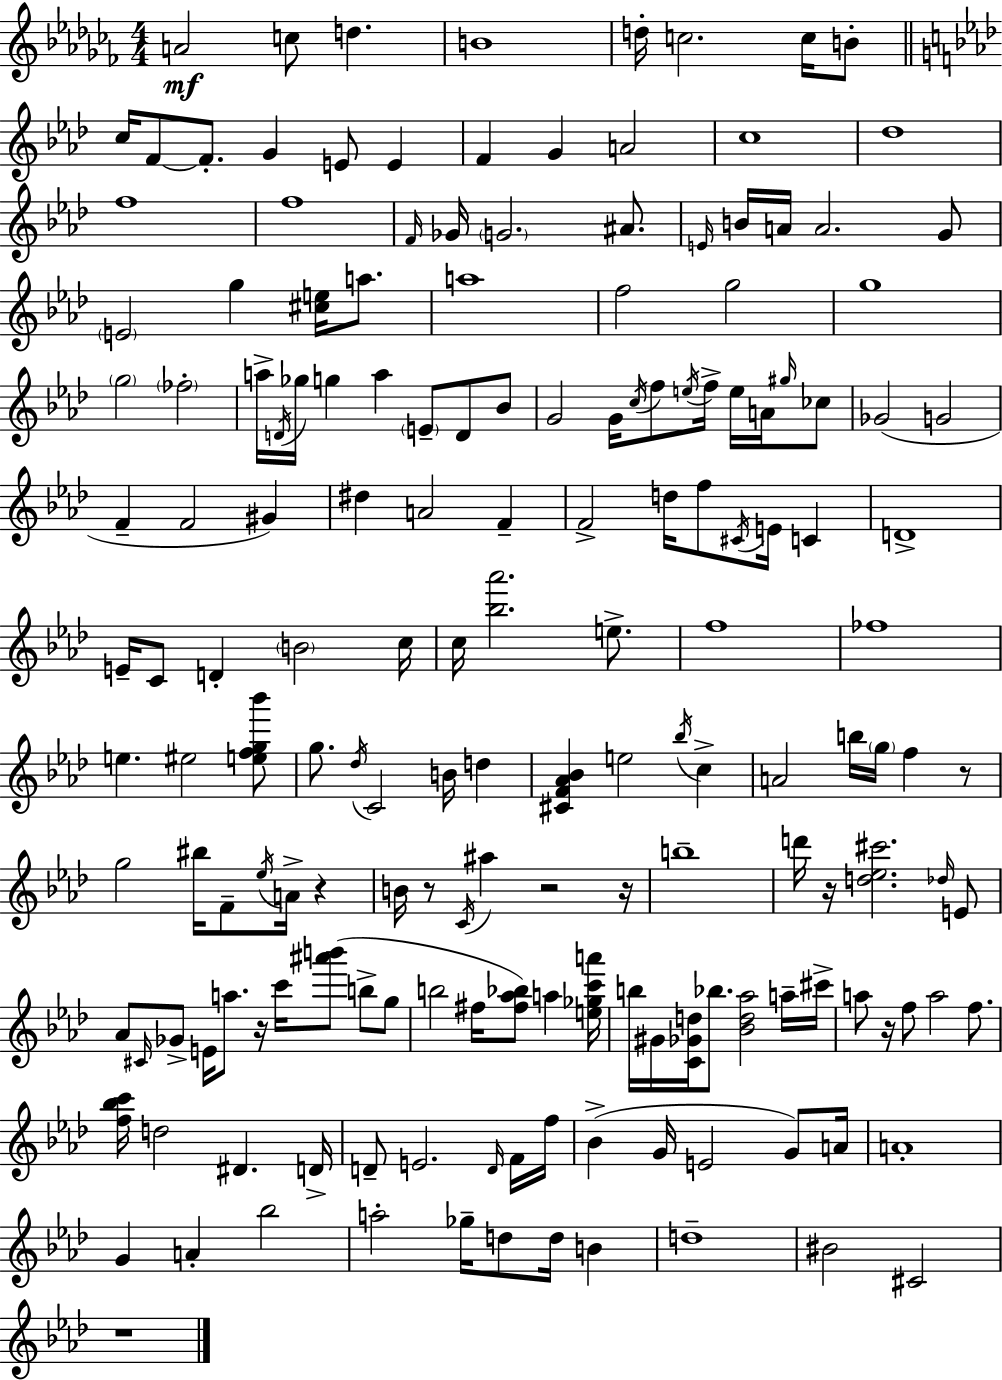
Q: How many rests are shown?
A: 9